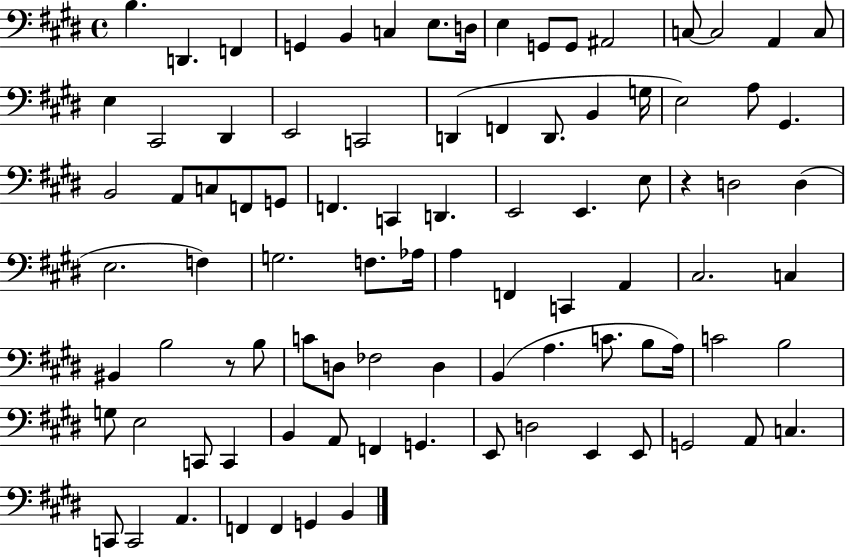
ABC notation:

X:1
T:
M:C
L:1/8
K:E clef=bass
B,3 =D,,3 =F,,2 | =G,,2 B,,2 =C,2 E,3/2 =D,/2 | E,2 =G,, =G,, ^A,,4 | =C,- =C,4 A,,2 =C, |
E,2 C,,4 D,,2 | E,,4 =C,,4 | (=D,,2 =F,,2 =D,,3/2 B,,2 =G,/2 | E,4) A, G,,3 |
B,,4 A,, =C, =F,, =G,, | =F,,3 =C,,2 =D,,3 | E,,4 E,,3 E, | z2 =D,4 (=D,2 |
E,6 =F,2) | =G,6 =F,3/2 _A,/2 | A,2 =F,,2 =C,,2 A,,2 | C,6 =C,2 |
^B,,2 =B,4 z =B, | =C =D, _F,4 =D,2 | (B,,2 A,3 =C3/2 B, A,/2) | =C4 B,4 |
=G, E,4 =C,, =C,,2 | B,,2 A,, =F,,2 =G,,3 | E,, =D,4 E,,2 E,, | =G,,4 A,, =C,3 |
=C,, =C,,4 A,,3 | =F,,2 =F,,2 =G,,2 B,,2 |]